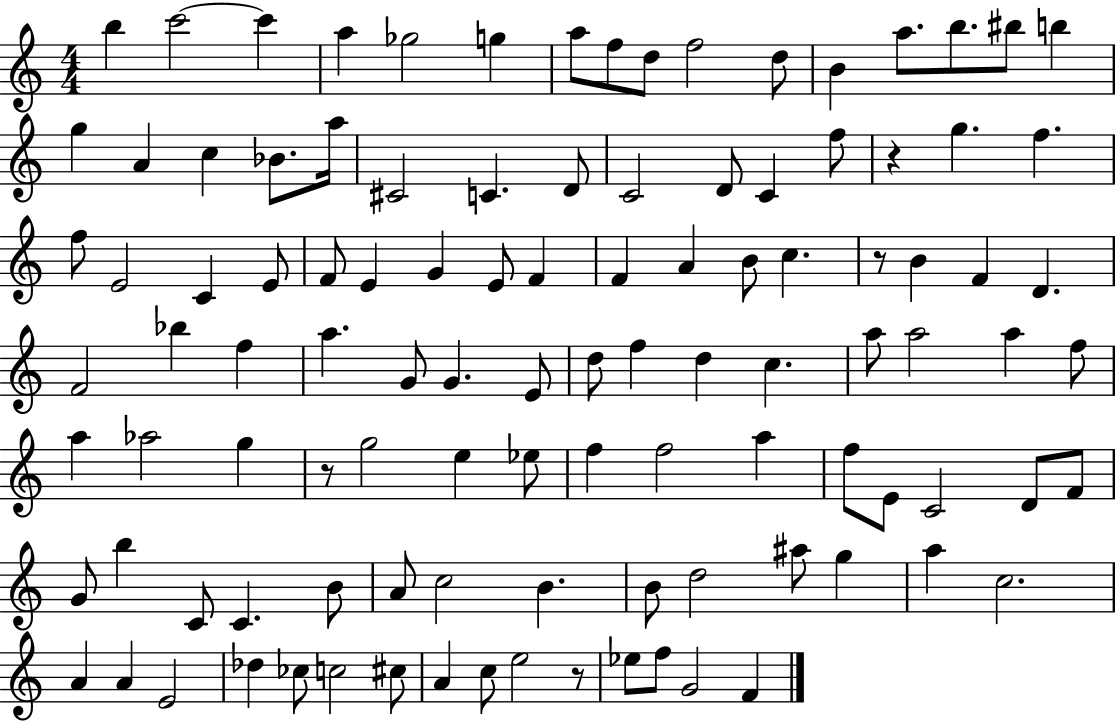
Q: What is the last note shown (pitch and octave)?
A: F4